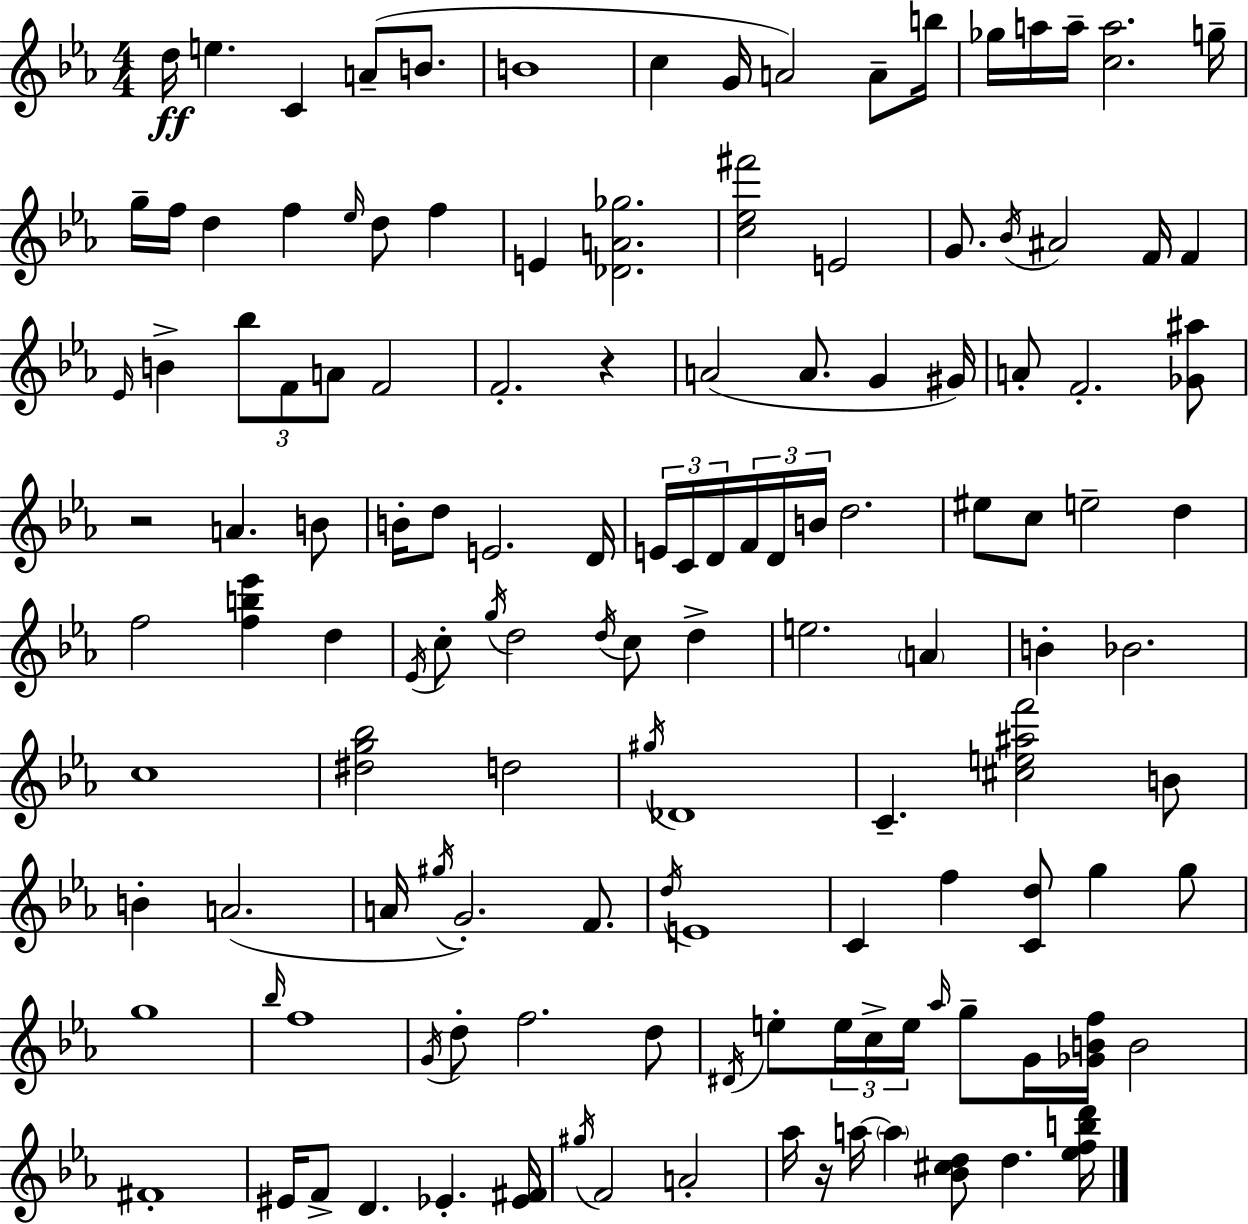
X:1
T:
M:4/4
L:1/8
K:Cm
!ff!d/2 =e3 C2 (!tenuto!=A =B3/2 | =B8 | c2 G/2 =A4) !tenuto!=A =b/2 | _g/2 =a/2 !tenuto!=a/2 [c=a]6 !tenuto!=g/2 |
!tenuto!g/2 f/2 d2 f2 {e/2} d f2 | =E2 [_D=A_g]6 | [ce^f']4 =E4 | G3/2 {/B/2} ^A4 F/2 F2 |
{E/2} !accent!=B2 (3_b F =A F4 | .F6 z2 | (=A4 =A3/2 G2 ^G/2) | .=A .F6 [_G^a] |
z4 =A3 =B | .=B/2 d =E6 D/2 | (3=E/2 C/2 D/2 (3F/2 D/2 =B/2 d6 | ^e c !tenuto!=e4 d2 |
f4 [f=be']2 d2 | {/E/2} .c {/g/2} d4 {/d/2} c !accent!d2 | =e6 =A2 | .=B2 _B6 |
c8 | [^dgb]4 =d4 | {/^g/2} _D8 | !tenuto!C3 [^c=e^af']4 =B |
.=B2 (=A6 | =A/2 {/^g/2} .=G6) F3/2 | {/d/2} =E8 | C2 f2 [Cd] g2 g |
g8 | {b/2} f8 | {/G/2} .d f6 d | {/^D/2} .=e (3=e/2 !accent!c/2 =e/2 {a/2} !tenuto!g G/2 [_G=Bf]/2 =B4 |
.^F8 | ^E/2 !accent!F D3 ._E3 [_E^F]/2 | {/^g/2} F4 .=A4 | a/2 z/2 =a/2- =a2 [B^cd] d3 [ef=bd']/2 |]